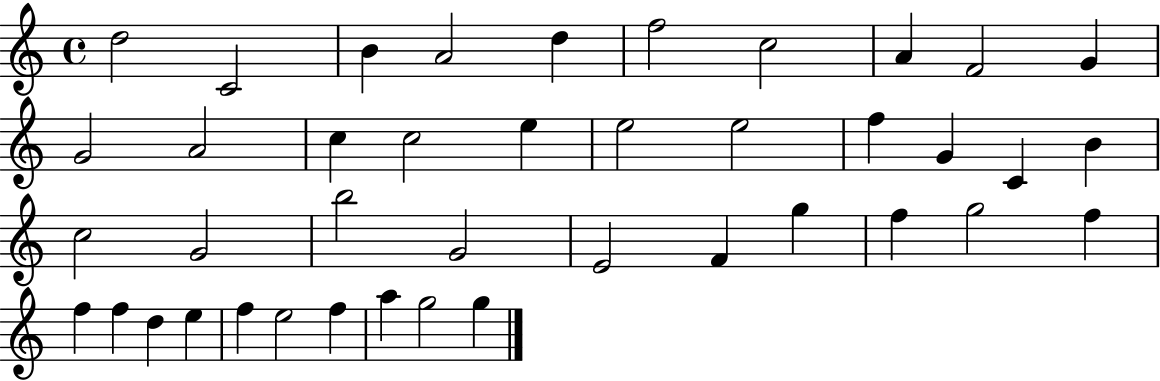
{
  \clef treble
  \time 4/4
  \defaultTimeSignature
  \key c \major
  d''2 c'2 | b'4 a'2 d''4 | f''2 c''2 | a'4 f'2 g'4 | \break g'2 a'2 | c''4 c''2 e''4 | e''2 e''2 | f''4 g'4 c'4 b'4 | \break c''2 g'2 | b''2 g'2 | e'2 f'4 g''4 | f''4 g''2 f''4 | \break f''4 f''4 d''4 e''4 | f''4 e''2 f''4 | a''4 g''2 g''4 | \bar "|."
}